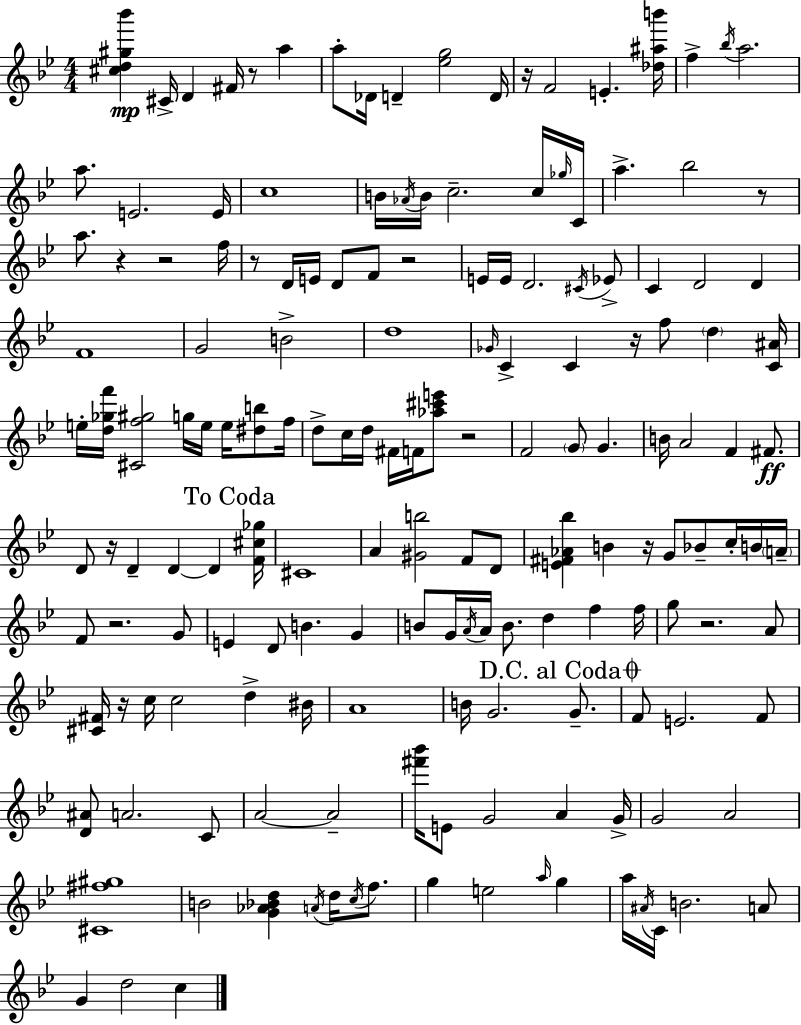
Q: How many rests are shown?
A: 14